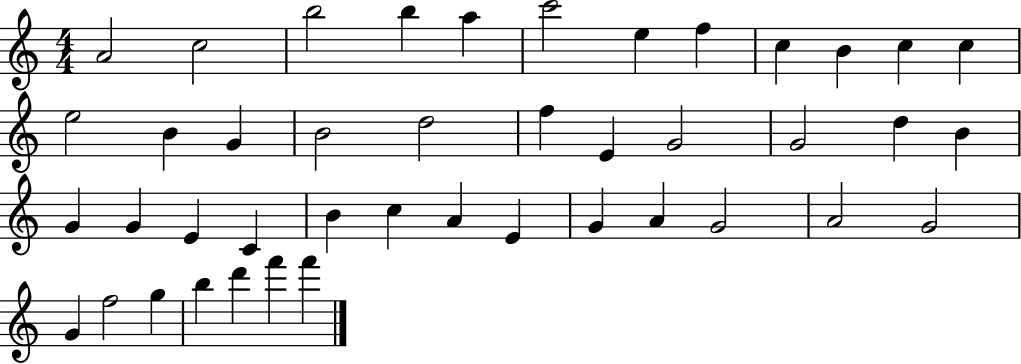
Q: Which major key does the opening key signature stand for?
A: C major